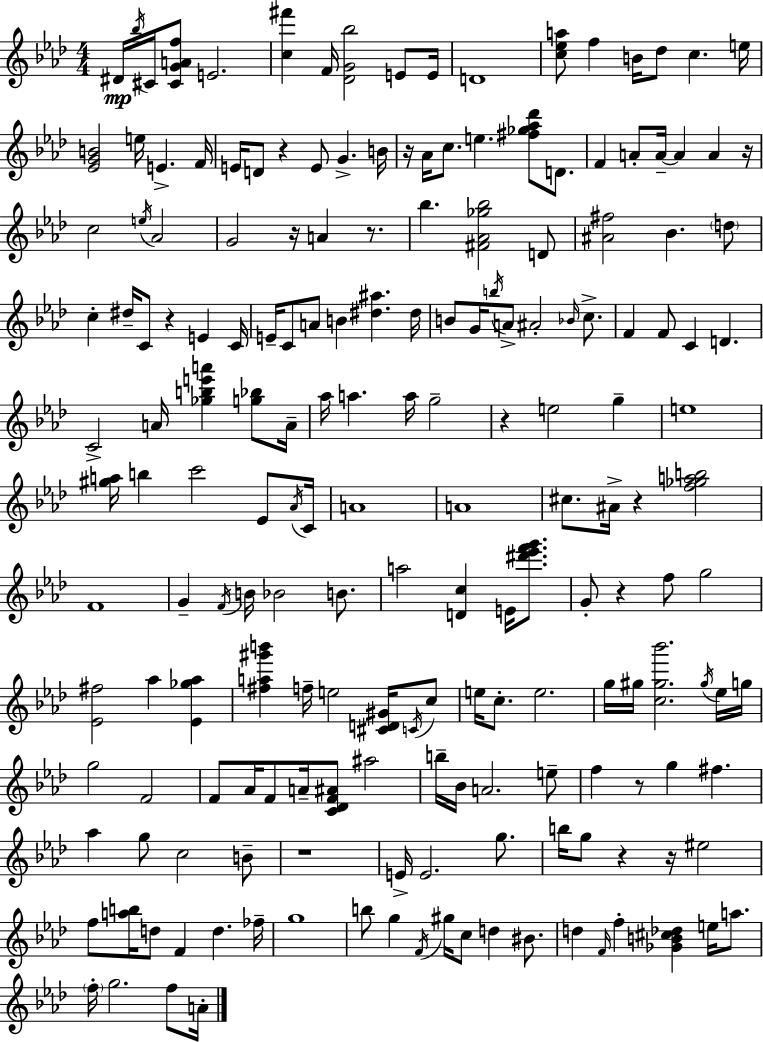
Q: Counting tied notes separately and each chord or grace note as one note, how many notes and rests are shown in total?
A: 185